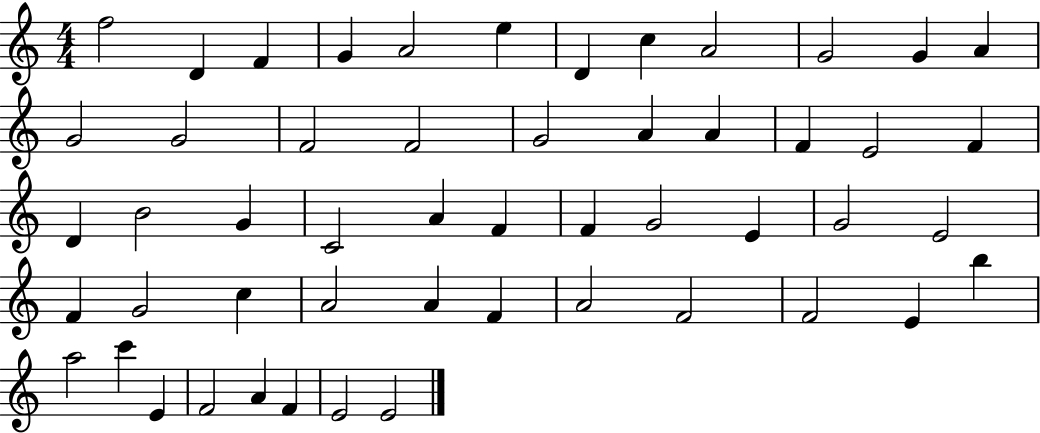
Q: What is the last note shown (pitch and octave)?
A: E4